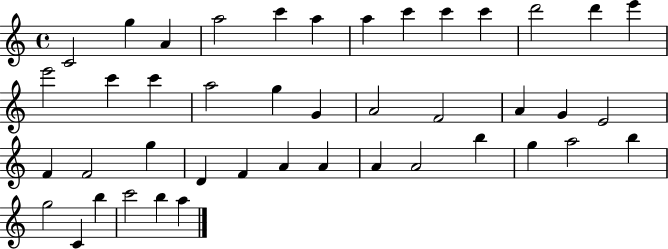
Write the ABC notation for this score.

X:1
T:
M:C
L:1/8
K:C
C4 g2 A2 | a4 c'2 a2 | a2 c'2 c'2 c'2 | d'4 d'2 e'2 |
e'4 c'2 c'2 | a4 g2 G2 | A4 F4 | A2 G2 E4 |
F2 F4 g2 | D2 F2 A2 A2 | A2 A4 b2 | g2 a4 b2 |
g4 C2 b2 | c'4 b2 a2 |]